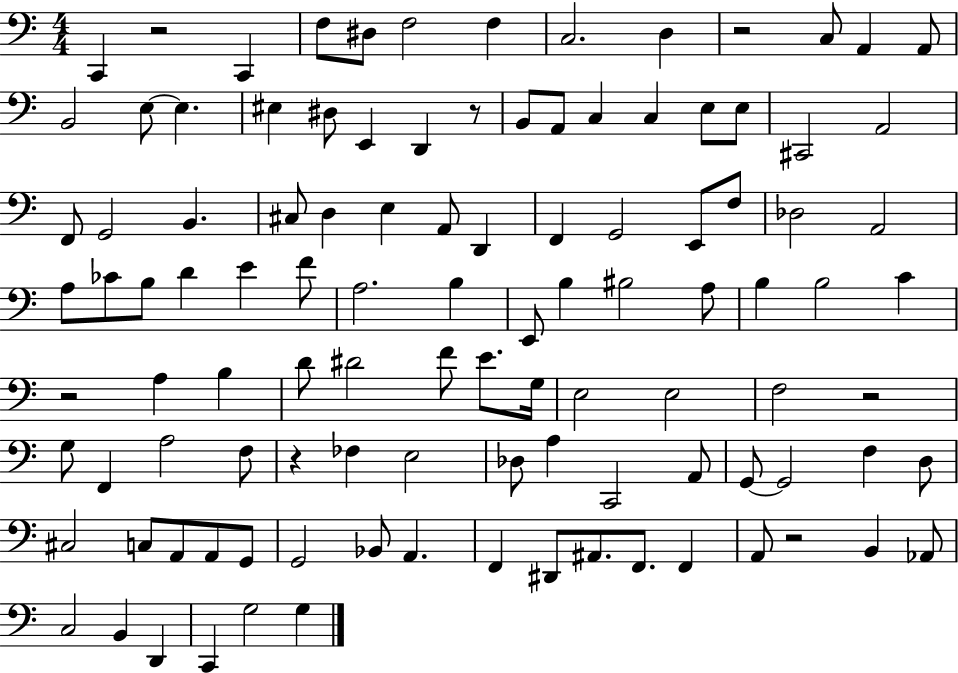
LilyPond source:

{
  \clef bass
  \numericTimeSignature
  \time 4/4
  \key c \major
  c,4 r2 c,4 | f8 dis8 f2 f4 | c2. d4 | r2 c8 a,4 a,8 | \break b,2 e8~ e4. | eis4 dis8 e,4 d,4 r8 | b,8 a,8 c4 c4 e8 e8 | cis,2 a,2 | \break f,8 g,2 b,4. | cis8 d4 e4 a,8 d,4 | f,4 g,2 e,8 f8 | des2 a,2 | \break a8 ces'8 b8 d'4 e'4 f'8 | a2. b4 | e,8 b4 bis2 a8 | b4 b2 c'4 | \break r2 a4 b4 | d'8 dis'2 f'8 e'8. g16 | e2 e2 | f2 r2 | \break g8 f,4 a2 f8 | r4 fes4 e2 | des8 a4 c,2 a,8 | g,8~ g,2 f4 d8 | \break cis2 c8 a,8 a,8 g,8 | g,2 bes,8 a,4. | f,4 dis,8 ais,8. f,8. f,4 | a,8 r2 b,4 aes,8 | \break c2 b,4 d,4 | c,4 g2 g4 | \bar "|."
}